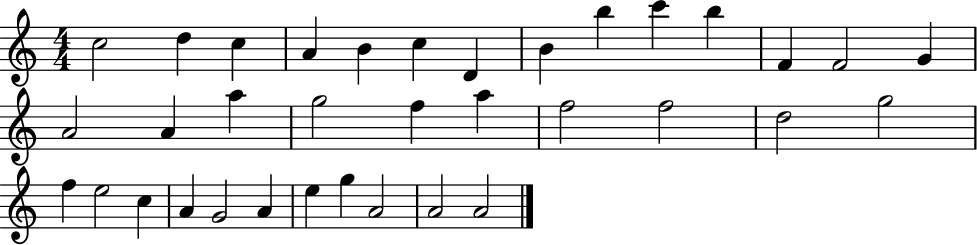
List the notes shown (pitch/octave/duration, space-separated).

C5/h D5/q C5/q A4/q B4/q C5/q D4/q B4/q B5/q C6/q B5/q F4/q F4/h G4/q A4/h A4/q A5/q G5/h F5/q A5/q F5/h F5/h D5/h G5/h F5/q E5/h C5/q A4/q G4/h A4/q E5/q G5/q A4/h A4/h A4/h